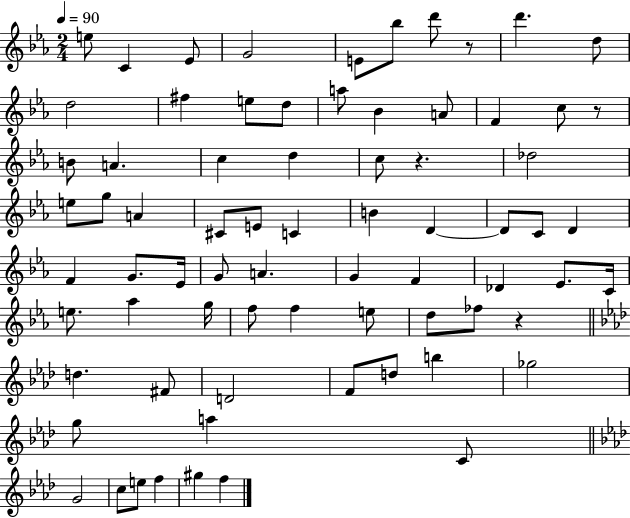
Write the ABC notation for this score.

X:1
T:
M:2/4
L:1/8
Q:1/4=90
K:Eb
=e C2 _E | G4 | =E b d' z | d'3 d |
d4 | ^f2 =e d | =a B2 =A | F2 c z |
=B =A3 | c2 d2 | c z3 | _d4 |
=e g =A2 | ^C =E =C2 | =B2 D2- | D C D2 |
F2 G3/2 E/2 | G =A3 | G2 F2 | _D2 E3/2 C/2 |
=e3/2 a2 g/2 | f f2 =e | d _f z2 ||
K:Fm
=d3 ^F | =D4 | F =d =b2 | _g4 |
g =a2 C ||
K:Ab
G4 | c =e f2 | ^g2 f2 |]